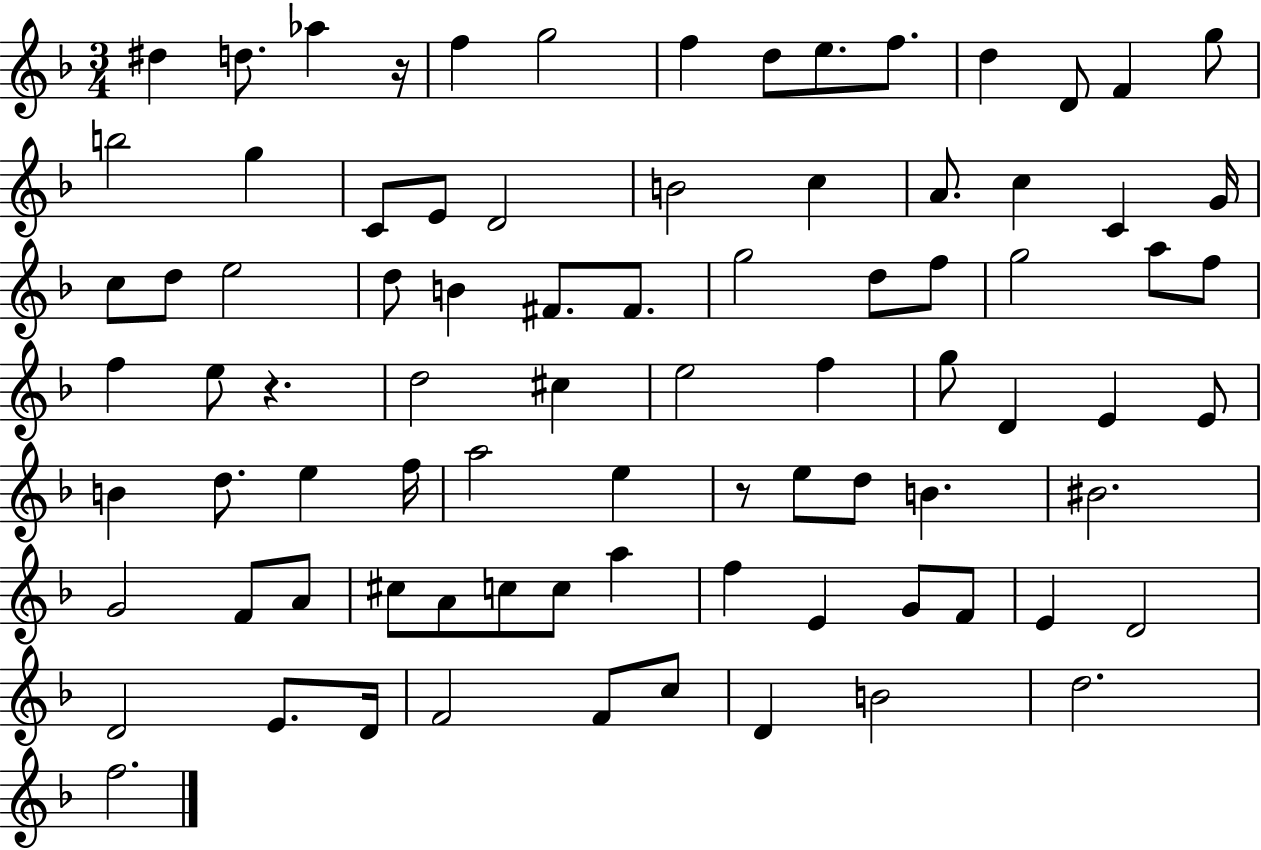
X:1
T:
M:3/4
L:1/8
K:F
^d2 =d3/2 _a2 z/2 | f2 g4 | f2 d e3/2 f3/2 | d2 D F2 g |
=b4 g2 | C E D4 | =B4 c2 | A3/2 c2 C2 G/2 |
c d e4 | d =B2 ^F3/2 ^F3/2 | g4 d f | g4 a f |
f2 e z3 | d4 ^c2 | e4 f2 | g D2 E2 E |
=B2 d3/2 e2 f/2 | a4 e2 | z e d =B3 | ^B6 |
G4 F A | ^c A =c =c a2 | f2 E2 G F | E2 D4 |
D4 E3/2 D/2 | F4 F c | D2 =B4 | d6 |
f6 |]